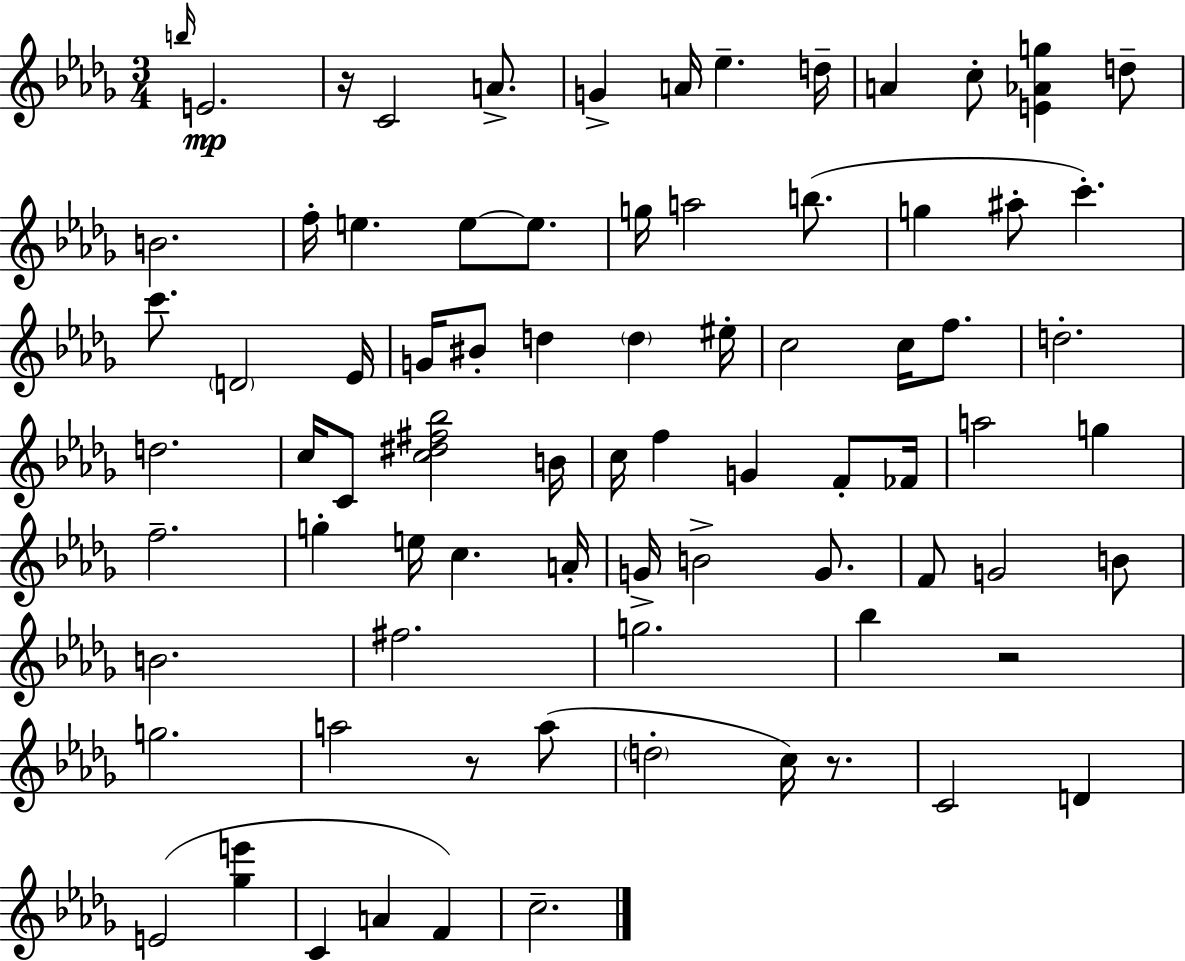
{B5/s} E4/h. R/s C4/h A4/e. G4/q A4/s Eb5/q. D5/s A4/q C5/e [E4,Ab4,G5]/q D5/e B4/h. F5/s E5/q. E5/e E5/e. G5/s A5/h B5/e. G5/q A#5/e C6/q. C6/e. D4/h Eb4/s G4/s B#4/e D5/q D5/q E#5/s C5/h C5/s F5/e. D5/h. D5/h. C5/s C4/e [C5,D#5,F#5,Bb5]/h B4/s C5/s F5/q G4/q F4/e Fb4/s A5/h G5/q F5/h. G5/q E5/s C5/q. A4/s G4/s B4/h G4/e. F4/e G4/h B4/e B4/h. F#5/h. G5/h. Bb5/q R/h G5/h. A5/h R/e A5/e D5/h C5/s R/e. C4/h D4/q E4/h [Gb5,E6]/q C4/q A4/q F4/q C5/h.